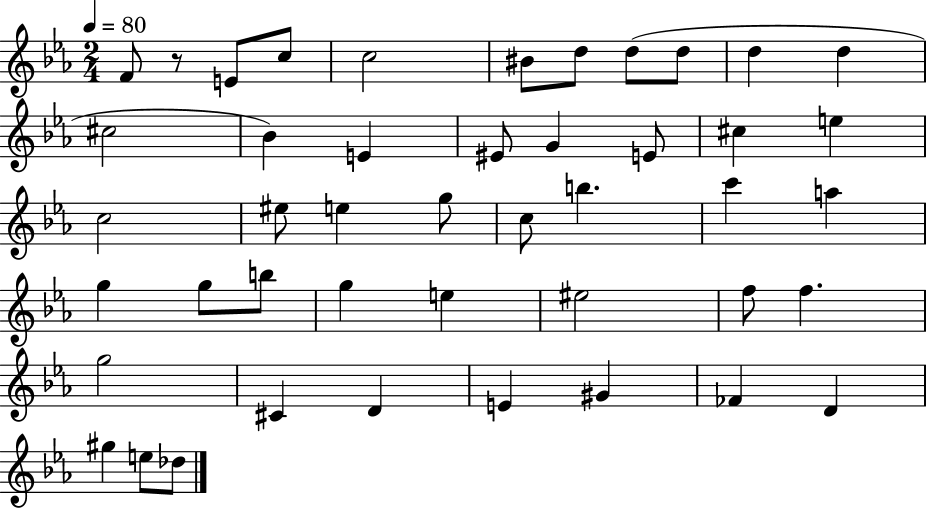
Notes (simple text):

F4/e R/e E4/e C5/e C5/h B#4/e D5/e D5/e D5/e D5/q D5/q C#5/h Bb4/q E4/q E#4/e G4/q E4/e C#5/q E5/q C5/h E#5/e E5/q G5/e C5/e B5/q. C6/q A5/q G5/q G5/e B5/e G5/q E5/q E#5/h F5/e F5/q. G5/h C#4/q D4/q E4/q G#4/q Fb4/q D4/q G#5/q E5/e Db5/e